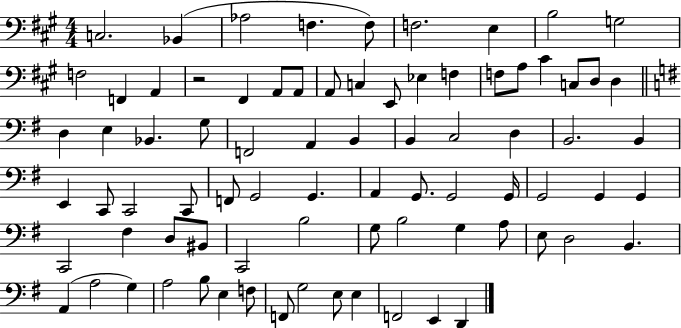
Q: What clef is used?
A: bass